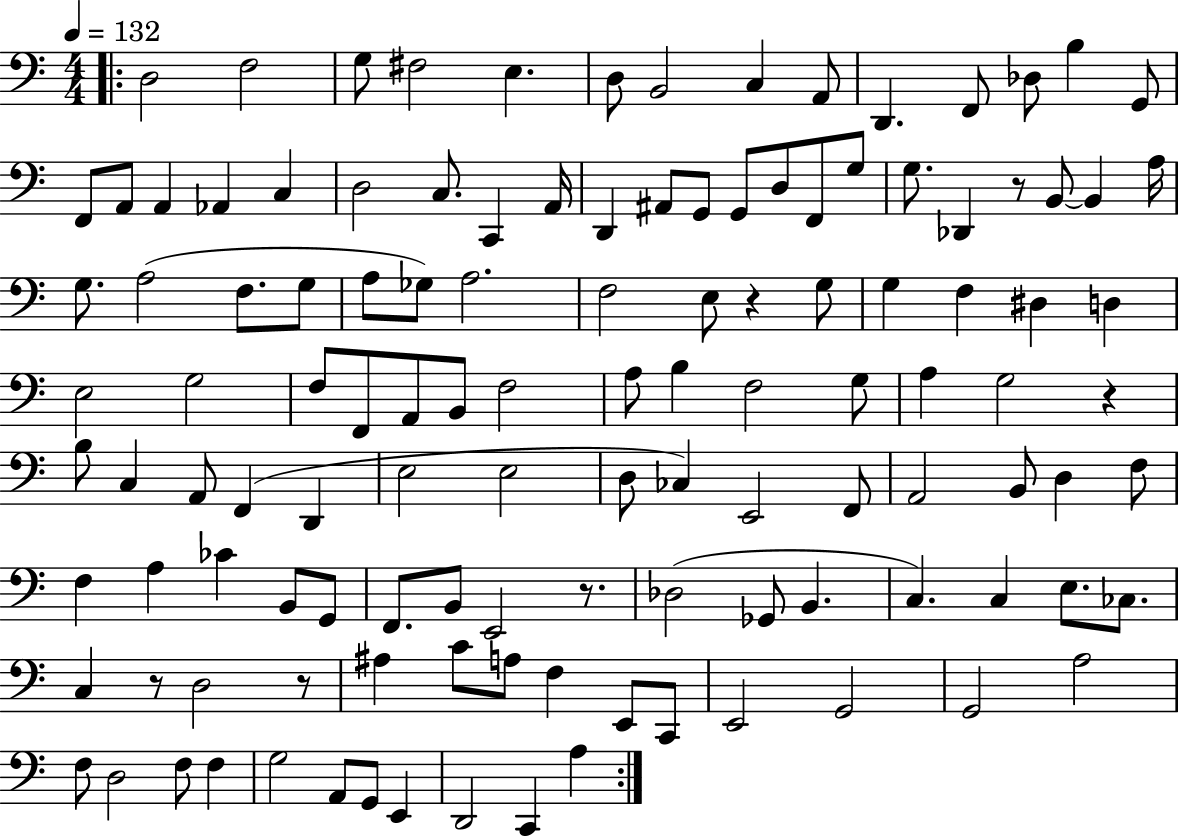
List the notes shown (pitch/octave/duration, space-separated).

D3/h F3/h G3/e F#3/h E3/q. D3/e B2/h C3/q A2/e D2/q. F2/e Db3/e B3/q G2/e F2/e A2/e A2/q Ab2/q C3/q D3/h C3/e. C2/q A2/s D2/q A#2/e G2/e G2/e D3/e F2/e G3/e G3/e. Db2/q R/e B2/e B2/q A3/s G3/e. A3/h F3/e. G3/e A3/e Gb3/e A3/h. F3/h E3/e R/q G3/e G3/q F3/q D#3/q D3/q E3/h G3/h F3/e F2/e A2/e B2/e F3/h A3/e B3/q F3/h G3/e A3/q G3/h R/q B3/e C3/q A2/e F2/q D2/q E3/h E3/h D3/e Cb3/q E2/h F2/e A2/h B2/e D3/q F3/e F3/q A3/q Cb4/q B2/e G2/e F2/e. B2/e E2/h R/e. Db3/h Gb2/e B2/q. C3/q. C3/q E3/e. Cb3/e. C3/q R/e D3/h R/e A#3/q C4/e A3/e F3/q E2/e C2/e E2/h G2/h G2/h A3/h F3/e D3/h F3/e F3/q G3/h A2/e G2/e E2/q D2/h C2/q A3/q